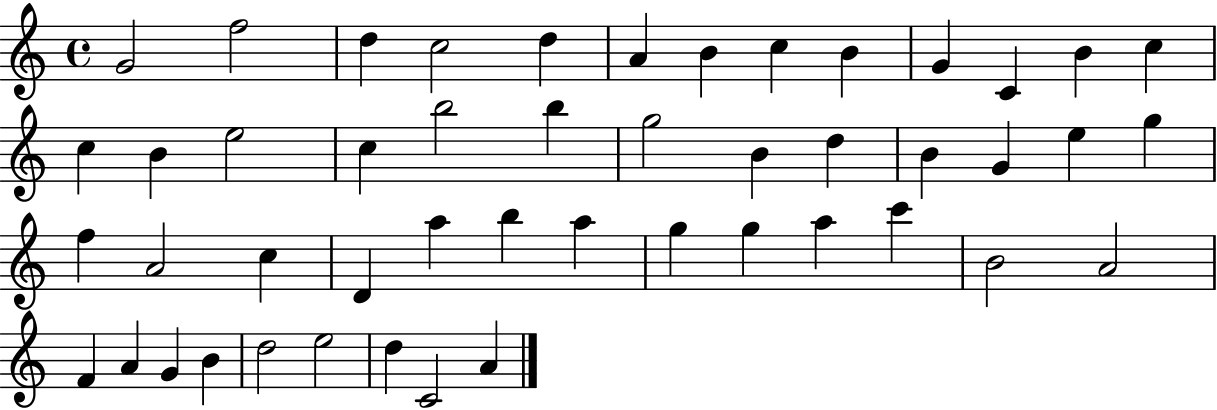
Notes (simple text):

G4/h F5/h D5/q C5/h D5/q A4/q B4/q C5/q B4/q G4/q C4/q B4/q C5/q C5/q B4/q E5/h C5/q B5/h B5/q G5/h B4/q D5/q B4/q G4/q E5/q G5/q F5/q A4/h C5/q D4/q A5/q B5/q A5/q G5/q G5/q A5/q C6/q B4/h A4/h F4/q A4/q G4/q B4/q D5/h E5/h D5/q C4/h A4/q